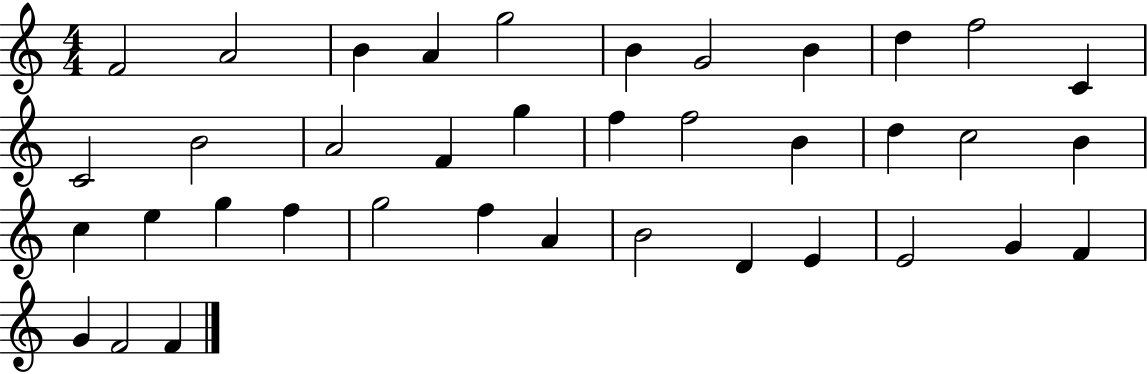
X:1
T:
M:4/4
L:1/8
K:C
F4 A4 | B2 A2 g4 | B2 G4 B2 | d2 f4 C2 |
C4 B4 | A4 F2 g2 | f2 f4 B2 | d2 c4 B2 |
c2 e2 g2 f2 | g4 f2 A2 | B4 D2 E2 | E4 G2 F2 |
G2 F4 F2 |]